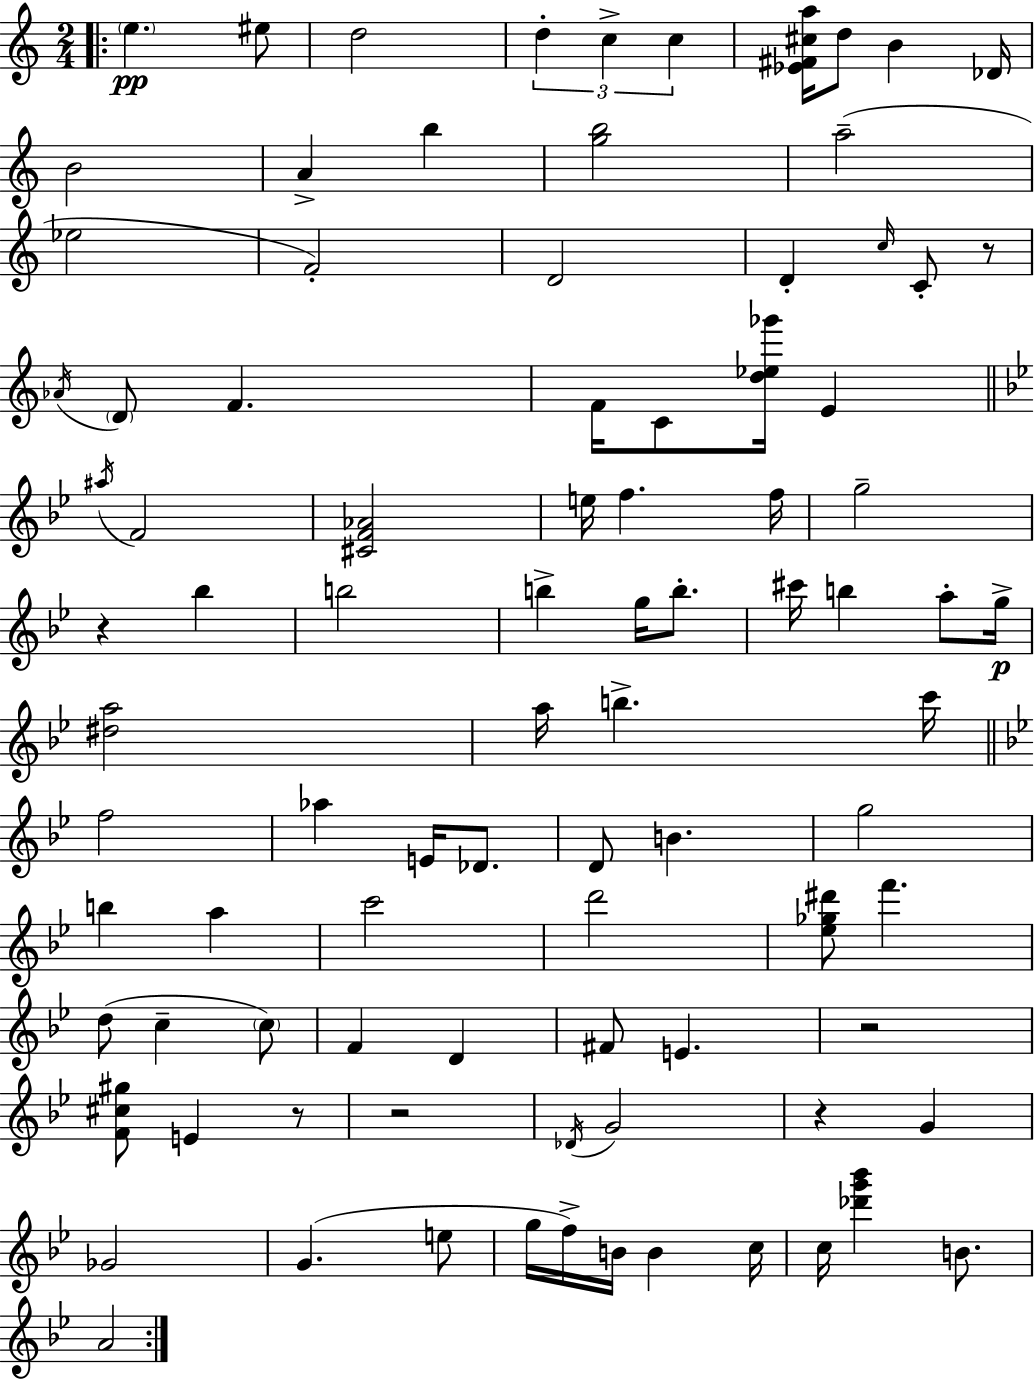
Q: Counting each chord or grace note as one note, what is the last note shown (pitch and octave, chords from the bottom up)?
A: A4